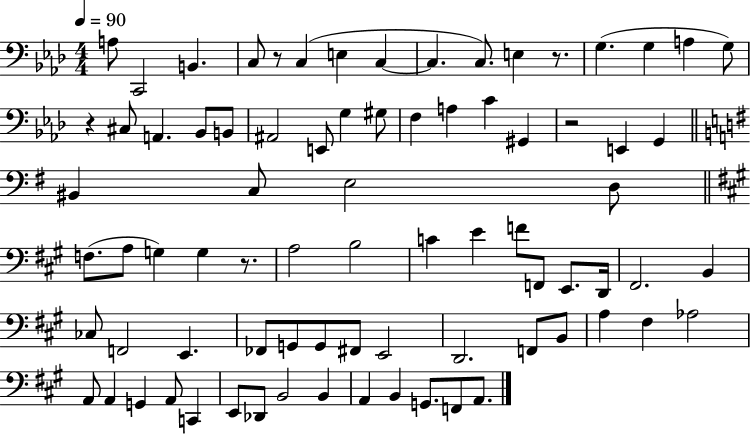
{
  \clef bass
  \numericTimeSignature
  \time 4/4
  \key aes \major
  \tempo 4 = 90
  a8 c,2 b,4. | c8 r8 c4( e4 c4~ | c4. c8.) e4 r8. | g4.( g4 a4 g8) | \break r4 cis8 a,4. bes,8 b,8 | ais,2 e,8 g4 gis8 | f4 a4 c'4 gis,4 | r2 e,4 g,4 | \break \bar "||" \break \key g \major bis,4 c8 e2 d8 | \bar "||" \break \key a \major f8.( a8 g4) g4 r8. | a2 b2 | c'4 e'4 f'8 f,8 e,8. d,16 | fis,2. b,4 | \break ces8 f,2 e,4. | fes,8 g,8 g,8 fis,8 e,2 | d,2. f,8 b,8 | a4 fis4 aes2 | \break a,8 a,4 g,4 a,8 c,4 | e,8 des,8 b,2 b,4 | a,4 b,4 g,8. f,8 a,8. | \bar "|."
}